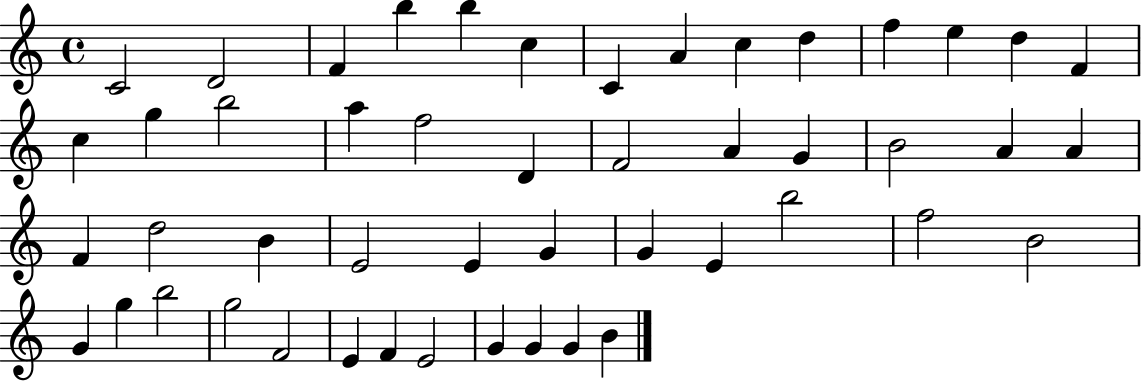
{
  \clef treble
  \time 4/4
  \defaultTimeSignature
  \key c \major
  c'2 d'2 | f'4 b''4 b''4 c''4 | c'4 a'4 c''4 d''4 | f''4 e''4 d''4 f'4 | \break c''4 g''4 b''2 | a''4 f''2 d'4 | f'2 a'4 g'4 | b'2 a'4 a'4 | \break f'4 d''2 b'4 | e'2 e'4 g'4 | g'4 e'4 b''2 | f''2 b'2 | \break g'4 g''4 b''2 | g''2 f'2 | e'4 f'4 e'2 | g'4 g'4 g'4 b'4 | \break \bar "|."
}